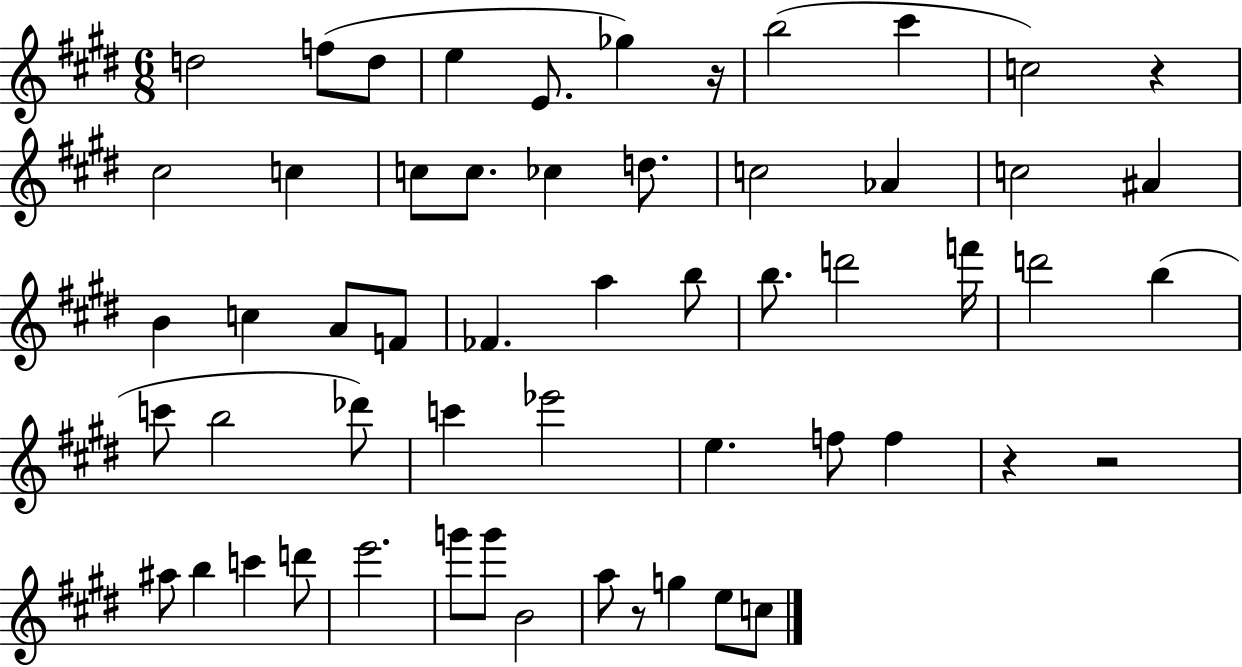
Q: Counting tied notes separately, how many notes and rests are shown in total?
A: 56